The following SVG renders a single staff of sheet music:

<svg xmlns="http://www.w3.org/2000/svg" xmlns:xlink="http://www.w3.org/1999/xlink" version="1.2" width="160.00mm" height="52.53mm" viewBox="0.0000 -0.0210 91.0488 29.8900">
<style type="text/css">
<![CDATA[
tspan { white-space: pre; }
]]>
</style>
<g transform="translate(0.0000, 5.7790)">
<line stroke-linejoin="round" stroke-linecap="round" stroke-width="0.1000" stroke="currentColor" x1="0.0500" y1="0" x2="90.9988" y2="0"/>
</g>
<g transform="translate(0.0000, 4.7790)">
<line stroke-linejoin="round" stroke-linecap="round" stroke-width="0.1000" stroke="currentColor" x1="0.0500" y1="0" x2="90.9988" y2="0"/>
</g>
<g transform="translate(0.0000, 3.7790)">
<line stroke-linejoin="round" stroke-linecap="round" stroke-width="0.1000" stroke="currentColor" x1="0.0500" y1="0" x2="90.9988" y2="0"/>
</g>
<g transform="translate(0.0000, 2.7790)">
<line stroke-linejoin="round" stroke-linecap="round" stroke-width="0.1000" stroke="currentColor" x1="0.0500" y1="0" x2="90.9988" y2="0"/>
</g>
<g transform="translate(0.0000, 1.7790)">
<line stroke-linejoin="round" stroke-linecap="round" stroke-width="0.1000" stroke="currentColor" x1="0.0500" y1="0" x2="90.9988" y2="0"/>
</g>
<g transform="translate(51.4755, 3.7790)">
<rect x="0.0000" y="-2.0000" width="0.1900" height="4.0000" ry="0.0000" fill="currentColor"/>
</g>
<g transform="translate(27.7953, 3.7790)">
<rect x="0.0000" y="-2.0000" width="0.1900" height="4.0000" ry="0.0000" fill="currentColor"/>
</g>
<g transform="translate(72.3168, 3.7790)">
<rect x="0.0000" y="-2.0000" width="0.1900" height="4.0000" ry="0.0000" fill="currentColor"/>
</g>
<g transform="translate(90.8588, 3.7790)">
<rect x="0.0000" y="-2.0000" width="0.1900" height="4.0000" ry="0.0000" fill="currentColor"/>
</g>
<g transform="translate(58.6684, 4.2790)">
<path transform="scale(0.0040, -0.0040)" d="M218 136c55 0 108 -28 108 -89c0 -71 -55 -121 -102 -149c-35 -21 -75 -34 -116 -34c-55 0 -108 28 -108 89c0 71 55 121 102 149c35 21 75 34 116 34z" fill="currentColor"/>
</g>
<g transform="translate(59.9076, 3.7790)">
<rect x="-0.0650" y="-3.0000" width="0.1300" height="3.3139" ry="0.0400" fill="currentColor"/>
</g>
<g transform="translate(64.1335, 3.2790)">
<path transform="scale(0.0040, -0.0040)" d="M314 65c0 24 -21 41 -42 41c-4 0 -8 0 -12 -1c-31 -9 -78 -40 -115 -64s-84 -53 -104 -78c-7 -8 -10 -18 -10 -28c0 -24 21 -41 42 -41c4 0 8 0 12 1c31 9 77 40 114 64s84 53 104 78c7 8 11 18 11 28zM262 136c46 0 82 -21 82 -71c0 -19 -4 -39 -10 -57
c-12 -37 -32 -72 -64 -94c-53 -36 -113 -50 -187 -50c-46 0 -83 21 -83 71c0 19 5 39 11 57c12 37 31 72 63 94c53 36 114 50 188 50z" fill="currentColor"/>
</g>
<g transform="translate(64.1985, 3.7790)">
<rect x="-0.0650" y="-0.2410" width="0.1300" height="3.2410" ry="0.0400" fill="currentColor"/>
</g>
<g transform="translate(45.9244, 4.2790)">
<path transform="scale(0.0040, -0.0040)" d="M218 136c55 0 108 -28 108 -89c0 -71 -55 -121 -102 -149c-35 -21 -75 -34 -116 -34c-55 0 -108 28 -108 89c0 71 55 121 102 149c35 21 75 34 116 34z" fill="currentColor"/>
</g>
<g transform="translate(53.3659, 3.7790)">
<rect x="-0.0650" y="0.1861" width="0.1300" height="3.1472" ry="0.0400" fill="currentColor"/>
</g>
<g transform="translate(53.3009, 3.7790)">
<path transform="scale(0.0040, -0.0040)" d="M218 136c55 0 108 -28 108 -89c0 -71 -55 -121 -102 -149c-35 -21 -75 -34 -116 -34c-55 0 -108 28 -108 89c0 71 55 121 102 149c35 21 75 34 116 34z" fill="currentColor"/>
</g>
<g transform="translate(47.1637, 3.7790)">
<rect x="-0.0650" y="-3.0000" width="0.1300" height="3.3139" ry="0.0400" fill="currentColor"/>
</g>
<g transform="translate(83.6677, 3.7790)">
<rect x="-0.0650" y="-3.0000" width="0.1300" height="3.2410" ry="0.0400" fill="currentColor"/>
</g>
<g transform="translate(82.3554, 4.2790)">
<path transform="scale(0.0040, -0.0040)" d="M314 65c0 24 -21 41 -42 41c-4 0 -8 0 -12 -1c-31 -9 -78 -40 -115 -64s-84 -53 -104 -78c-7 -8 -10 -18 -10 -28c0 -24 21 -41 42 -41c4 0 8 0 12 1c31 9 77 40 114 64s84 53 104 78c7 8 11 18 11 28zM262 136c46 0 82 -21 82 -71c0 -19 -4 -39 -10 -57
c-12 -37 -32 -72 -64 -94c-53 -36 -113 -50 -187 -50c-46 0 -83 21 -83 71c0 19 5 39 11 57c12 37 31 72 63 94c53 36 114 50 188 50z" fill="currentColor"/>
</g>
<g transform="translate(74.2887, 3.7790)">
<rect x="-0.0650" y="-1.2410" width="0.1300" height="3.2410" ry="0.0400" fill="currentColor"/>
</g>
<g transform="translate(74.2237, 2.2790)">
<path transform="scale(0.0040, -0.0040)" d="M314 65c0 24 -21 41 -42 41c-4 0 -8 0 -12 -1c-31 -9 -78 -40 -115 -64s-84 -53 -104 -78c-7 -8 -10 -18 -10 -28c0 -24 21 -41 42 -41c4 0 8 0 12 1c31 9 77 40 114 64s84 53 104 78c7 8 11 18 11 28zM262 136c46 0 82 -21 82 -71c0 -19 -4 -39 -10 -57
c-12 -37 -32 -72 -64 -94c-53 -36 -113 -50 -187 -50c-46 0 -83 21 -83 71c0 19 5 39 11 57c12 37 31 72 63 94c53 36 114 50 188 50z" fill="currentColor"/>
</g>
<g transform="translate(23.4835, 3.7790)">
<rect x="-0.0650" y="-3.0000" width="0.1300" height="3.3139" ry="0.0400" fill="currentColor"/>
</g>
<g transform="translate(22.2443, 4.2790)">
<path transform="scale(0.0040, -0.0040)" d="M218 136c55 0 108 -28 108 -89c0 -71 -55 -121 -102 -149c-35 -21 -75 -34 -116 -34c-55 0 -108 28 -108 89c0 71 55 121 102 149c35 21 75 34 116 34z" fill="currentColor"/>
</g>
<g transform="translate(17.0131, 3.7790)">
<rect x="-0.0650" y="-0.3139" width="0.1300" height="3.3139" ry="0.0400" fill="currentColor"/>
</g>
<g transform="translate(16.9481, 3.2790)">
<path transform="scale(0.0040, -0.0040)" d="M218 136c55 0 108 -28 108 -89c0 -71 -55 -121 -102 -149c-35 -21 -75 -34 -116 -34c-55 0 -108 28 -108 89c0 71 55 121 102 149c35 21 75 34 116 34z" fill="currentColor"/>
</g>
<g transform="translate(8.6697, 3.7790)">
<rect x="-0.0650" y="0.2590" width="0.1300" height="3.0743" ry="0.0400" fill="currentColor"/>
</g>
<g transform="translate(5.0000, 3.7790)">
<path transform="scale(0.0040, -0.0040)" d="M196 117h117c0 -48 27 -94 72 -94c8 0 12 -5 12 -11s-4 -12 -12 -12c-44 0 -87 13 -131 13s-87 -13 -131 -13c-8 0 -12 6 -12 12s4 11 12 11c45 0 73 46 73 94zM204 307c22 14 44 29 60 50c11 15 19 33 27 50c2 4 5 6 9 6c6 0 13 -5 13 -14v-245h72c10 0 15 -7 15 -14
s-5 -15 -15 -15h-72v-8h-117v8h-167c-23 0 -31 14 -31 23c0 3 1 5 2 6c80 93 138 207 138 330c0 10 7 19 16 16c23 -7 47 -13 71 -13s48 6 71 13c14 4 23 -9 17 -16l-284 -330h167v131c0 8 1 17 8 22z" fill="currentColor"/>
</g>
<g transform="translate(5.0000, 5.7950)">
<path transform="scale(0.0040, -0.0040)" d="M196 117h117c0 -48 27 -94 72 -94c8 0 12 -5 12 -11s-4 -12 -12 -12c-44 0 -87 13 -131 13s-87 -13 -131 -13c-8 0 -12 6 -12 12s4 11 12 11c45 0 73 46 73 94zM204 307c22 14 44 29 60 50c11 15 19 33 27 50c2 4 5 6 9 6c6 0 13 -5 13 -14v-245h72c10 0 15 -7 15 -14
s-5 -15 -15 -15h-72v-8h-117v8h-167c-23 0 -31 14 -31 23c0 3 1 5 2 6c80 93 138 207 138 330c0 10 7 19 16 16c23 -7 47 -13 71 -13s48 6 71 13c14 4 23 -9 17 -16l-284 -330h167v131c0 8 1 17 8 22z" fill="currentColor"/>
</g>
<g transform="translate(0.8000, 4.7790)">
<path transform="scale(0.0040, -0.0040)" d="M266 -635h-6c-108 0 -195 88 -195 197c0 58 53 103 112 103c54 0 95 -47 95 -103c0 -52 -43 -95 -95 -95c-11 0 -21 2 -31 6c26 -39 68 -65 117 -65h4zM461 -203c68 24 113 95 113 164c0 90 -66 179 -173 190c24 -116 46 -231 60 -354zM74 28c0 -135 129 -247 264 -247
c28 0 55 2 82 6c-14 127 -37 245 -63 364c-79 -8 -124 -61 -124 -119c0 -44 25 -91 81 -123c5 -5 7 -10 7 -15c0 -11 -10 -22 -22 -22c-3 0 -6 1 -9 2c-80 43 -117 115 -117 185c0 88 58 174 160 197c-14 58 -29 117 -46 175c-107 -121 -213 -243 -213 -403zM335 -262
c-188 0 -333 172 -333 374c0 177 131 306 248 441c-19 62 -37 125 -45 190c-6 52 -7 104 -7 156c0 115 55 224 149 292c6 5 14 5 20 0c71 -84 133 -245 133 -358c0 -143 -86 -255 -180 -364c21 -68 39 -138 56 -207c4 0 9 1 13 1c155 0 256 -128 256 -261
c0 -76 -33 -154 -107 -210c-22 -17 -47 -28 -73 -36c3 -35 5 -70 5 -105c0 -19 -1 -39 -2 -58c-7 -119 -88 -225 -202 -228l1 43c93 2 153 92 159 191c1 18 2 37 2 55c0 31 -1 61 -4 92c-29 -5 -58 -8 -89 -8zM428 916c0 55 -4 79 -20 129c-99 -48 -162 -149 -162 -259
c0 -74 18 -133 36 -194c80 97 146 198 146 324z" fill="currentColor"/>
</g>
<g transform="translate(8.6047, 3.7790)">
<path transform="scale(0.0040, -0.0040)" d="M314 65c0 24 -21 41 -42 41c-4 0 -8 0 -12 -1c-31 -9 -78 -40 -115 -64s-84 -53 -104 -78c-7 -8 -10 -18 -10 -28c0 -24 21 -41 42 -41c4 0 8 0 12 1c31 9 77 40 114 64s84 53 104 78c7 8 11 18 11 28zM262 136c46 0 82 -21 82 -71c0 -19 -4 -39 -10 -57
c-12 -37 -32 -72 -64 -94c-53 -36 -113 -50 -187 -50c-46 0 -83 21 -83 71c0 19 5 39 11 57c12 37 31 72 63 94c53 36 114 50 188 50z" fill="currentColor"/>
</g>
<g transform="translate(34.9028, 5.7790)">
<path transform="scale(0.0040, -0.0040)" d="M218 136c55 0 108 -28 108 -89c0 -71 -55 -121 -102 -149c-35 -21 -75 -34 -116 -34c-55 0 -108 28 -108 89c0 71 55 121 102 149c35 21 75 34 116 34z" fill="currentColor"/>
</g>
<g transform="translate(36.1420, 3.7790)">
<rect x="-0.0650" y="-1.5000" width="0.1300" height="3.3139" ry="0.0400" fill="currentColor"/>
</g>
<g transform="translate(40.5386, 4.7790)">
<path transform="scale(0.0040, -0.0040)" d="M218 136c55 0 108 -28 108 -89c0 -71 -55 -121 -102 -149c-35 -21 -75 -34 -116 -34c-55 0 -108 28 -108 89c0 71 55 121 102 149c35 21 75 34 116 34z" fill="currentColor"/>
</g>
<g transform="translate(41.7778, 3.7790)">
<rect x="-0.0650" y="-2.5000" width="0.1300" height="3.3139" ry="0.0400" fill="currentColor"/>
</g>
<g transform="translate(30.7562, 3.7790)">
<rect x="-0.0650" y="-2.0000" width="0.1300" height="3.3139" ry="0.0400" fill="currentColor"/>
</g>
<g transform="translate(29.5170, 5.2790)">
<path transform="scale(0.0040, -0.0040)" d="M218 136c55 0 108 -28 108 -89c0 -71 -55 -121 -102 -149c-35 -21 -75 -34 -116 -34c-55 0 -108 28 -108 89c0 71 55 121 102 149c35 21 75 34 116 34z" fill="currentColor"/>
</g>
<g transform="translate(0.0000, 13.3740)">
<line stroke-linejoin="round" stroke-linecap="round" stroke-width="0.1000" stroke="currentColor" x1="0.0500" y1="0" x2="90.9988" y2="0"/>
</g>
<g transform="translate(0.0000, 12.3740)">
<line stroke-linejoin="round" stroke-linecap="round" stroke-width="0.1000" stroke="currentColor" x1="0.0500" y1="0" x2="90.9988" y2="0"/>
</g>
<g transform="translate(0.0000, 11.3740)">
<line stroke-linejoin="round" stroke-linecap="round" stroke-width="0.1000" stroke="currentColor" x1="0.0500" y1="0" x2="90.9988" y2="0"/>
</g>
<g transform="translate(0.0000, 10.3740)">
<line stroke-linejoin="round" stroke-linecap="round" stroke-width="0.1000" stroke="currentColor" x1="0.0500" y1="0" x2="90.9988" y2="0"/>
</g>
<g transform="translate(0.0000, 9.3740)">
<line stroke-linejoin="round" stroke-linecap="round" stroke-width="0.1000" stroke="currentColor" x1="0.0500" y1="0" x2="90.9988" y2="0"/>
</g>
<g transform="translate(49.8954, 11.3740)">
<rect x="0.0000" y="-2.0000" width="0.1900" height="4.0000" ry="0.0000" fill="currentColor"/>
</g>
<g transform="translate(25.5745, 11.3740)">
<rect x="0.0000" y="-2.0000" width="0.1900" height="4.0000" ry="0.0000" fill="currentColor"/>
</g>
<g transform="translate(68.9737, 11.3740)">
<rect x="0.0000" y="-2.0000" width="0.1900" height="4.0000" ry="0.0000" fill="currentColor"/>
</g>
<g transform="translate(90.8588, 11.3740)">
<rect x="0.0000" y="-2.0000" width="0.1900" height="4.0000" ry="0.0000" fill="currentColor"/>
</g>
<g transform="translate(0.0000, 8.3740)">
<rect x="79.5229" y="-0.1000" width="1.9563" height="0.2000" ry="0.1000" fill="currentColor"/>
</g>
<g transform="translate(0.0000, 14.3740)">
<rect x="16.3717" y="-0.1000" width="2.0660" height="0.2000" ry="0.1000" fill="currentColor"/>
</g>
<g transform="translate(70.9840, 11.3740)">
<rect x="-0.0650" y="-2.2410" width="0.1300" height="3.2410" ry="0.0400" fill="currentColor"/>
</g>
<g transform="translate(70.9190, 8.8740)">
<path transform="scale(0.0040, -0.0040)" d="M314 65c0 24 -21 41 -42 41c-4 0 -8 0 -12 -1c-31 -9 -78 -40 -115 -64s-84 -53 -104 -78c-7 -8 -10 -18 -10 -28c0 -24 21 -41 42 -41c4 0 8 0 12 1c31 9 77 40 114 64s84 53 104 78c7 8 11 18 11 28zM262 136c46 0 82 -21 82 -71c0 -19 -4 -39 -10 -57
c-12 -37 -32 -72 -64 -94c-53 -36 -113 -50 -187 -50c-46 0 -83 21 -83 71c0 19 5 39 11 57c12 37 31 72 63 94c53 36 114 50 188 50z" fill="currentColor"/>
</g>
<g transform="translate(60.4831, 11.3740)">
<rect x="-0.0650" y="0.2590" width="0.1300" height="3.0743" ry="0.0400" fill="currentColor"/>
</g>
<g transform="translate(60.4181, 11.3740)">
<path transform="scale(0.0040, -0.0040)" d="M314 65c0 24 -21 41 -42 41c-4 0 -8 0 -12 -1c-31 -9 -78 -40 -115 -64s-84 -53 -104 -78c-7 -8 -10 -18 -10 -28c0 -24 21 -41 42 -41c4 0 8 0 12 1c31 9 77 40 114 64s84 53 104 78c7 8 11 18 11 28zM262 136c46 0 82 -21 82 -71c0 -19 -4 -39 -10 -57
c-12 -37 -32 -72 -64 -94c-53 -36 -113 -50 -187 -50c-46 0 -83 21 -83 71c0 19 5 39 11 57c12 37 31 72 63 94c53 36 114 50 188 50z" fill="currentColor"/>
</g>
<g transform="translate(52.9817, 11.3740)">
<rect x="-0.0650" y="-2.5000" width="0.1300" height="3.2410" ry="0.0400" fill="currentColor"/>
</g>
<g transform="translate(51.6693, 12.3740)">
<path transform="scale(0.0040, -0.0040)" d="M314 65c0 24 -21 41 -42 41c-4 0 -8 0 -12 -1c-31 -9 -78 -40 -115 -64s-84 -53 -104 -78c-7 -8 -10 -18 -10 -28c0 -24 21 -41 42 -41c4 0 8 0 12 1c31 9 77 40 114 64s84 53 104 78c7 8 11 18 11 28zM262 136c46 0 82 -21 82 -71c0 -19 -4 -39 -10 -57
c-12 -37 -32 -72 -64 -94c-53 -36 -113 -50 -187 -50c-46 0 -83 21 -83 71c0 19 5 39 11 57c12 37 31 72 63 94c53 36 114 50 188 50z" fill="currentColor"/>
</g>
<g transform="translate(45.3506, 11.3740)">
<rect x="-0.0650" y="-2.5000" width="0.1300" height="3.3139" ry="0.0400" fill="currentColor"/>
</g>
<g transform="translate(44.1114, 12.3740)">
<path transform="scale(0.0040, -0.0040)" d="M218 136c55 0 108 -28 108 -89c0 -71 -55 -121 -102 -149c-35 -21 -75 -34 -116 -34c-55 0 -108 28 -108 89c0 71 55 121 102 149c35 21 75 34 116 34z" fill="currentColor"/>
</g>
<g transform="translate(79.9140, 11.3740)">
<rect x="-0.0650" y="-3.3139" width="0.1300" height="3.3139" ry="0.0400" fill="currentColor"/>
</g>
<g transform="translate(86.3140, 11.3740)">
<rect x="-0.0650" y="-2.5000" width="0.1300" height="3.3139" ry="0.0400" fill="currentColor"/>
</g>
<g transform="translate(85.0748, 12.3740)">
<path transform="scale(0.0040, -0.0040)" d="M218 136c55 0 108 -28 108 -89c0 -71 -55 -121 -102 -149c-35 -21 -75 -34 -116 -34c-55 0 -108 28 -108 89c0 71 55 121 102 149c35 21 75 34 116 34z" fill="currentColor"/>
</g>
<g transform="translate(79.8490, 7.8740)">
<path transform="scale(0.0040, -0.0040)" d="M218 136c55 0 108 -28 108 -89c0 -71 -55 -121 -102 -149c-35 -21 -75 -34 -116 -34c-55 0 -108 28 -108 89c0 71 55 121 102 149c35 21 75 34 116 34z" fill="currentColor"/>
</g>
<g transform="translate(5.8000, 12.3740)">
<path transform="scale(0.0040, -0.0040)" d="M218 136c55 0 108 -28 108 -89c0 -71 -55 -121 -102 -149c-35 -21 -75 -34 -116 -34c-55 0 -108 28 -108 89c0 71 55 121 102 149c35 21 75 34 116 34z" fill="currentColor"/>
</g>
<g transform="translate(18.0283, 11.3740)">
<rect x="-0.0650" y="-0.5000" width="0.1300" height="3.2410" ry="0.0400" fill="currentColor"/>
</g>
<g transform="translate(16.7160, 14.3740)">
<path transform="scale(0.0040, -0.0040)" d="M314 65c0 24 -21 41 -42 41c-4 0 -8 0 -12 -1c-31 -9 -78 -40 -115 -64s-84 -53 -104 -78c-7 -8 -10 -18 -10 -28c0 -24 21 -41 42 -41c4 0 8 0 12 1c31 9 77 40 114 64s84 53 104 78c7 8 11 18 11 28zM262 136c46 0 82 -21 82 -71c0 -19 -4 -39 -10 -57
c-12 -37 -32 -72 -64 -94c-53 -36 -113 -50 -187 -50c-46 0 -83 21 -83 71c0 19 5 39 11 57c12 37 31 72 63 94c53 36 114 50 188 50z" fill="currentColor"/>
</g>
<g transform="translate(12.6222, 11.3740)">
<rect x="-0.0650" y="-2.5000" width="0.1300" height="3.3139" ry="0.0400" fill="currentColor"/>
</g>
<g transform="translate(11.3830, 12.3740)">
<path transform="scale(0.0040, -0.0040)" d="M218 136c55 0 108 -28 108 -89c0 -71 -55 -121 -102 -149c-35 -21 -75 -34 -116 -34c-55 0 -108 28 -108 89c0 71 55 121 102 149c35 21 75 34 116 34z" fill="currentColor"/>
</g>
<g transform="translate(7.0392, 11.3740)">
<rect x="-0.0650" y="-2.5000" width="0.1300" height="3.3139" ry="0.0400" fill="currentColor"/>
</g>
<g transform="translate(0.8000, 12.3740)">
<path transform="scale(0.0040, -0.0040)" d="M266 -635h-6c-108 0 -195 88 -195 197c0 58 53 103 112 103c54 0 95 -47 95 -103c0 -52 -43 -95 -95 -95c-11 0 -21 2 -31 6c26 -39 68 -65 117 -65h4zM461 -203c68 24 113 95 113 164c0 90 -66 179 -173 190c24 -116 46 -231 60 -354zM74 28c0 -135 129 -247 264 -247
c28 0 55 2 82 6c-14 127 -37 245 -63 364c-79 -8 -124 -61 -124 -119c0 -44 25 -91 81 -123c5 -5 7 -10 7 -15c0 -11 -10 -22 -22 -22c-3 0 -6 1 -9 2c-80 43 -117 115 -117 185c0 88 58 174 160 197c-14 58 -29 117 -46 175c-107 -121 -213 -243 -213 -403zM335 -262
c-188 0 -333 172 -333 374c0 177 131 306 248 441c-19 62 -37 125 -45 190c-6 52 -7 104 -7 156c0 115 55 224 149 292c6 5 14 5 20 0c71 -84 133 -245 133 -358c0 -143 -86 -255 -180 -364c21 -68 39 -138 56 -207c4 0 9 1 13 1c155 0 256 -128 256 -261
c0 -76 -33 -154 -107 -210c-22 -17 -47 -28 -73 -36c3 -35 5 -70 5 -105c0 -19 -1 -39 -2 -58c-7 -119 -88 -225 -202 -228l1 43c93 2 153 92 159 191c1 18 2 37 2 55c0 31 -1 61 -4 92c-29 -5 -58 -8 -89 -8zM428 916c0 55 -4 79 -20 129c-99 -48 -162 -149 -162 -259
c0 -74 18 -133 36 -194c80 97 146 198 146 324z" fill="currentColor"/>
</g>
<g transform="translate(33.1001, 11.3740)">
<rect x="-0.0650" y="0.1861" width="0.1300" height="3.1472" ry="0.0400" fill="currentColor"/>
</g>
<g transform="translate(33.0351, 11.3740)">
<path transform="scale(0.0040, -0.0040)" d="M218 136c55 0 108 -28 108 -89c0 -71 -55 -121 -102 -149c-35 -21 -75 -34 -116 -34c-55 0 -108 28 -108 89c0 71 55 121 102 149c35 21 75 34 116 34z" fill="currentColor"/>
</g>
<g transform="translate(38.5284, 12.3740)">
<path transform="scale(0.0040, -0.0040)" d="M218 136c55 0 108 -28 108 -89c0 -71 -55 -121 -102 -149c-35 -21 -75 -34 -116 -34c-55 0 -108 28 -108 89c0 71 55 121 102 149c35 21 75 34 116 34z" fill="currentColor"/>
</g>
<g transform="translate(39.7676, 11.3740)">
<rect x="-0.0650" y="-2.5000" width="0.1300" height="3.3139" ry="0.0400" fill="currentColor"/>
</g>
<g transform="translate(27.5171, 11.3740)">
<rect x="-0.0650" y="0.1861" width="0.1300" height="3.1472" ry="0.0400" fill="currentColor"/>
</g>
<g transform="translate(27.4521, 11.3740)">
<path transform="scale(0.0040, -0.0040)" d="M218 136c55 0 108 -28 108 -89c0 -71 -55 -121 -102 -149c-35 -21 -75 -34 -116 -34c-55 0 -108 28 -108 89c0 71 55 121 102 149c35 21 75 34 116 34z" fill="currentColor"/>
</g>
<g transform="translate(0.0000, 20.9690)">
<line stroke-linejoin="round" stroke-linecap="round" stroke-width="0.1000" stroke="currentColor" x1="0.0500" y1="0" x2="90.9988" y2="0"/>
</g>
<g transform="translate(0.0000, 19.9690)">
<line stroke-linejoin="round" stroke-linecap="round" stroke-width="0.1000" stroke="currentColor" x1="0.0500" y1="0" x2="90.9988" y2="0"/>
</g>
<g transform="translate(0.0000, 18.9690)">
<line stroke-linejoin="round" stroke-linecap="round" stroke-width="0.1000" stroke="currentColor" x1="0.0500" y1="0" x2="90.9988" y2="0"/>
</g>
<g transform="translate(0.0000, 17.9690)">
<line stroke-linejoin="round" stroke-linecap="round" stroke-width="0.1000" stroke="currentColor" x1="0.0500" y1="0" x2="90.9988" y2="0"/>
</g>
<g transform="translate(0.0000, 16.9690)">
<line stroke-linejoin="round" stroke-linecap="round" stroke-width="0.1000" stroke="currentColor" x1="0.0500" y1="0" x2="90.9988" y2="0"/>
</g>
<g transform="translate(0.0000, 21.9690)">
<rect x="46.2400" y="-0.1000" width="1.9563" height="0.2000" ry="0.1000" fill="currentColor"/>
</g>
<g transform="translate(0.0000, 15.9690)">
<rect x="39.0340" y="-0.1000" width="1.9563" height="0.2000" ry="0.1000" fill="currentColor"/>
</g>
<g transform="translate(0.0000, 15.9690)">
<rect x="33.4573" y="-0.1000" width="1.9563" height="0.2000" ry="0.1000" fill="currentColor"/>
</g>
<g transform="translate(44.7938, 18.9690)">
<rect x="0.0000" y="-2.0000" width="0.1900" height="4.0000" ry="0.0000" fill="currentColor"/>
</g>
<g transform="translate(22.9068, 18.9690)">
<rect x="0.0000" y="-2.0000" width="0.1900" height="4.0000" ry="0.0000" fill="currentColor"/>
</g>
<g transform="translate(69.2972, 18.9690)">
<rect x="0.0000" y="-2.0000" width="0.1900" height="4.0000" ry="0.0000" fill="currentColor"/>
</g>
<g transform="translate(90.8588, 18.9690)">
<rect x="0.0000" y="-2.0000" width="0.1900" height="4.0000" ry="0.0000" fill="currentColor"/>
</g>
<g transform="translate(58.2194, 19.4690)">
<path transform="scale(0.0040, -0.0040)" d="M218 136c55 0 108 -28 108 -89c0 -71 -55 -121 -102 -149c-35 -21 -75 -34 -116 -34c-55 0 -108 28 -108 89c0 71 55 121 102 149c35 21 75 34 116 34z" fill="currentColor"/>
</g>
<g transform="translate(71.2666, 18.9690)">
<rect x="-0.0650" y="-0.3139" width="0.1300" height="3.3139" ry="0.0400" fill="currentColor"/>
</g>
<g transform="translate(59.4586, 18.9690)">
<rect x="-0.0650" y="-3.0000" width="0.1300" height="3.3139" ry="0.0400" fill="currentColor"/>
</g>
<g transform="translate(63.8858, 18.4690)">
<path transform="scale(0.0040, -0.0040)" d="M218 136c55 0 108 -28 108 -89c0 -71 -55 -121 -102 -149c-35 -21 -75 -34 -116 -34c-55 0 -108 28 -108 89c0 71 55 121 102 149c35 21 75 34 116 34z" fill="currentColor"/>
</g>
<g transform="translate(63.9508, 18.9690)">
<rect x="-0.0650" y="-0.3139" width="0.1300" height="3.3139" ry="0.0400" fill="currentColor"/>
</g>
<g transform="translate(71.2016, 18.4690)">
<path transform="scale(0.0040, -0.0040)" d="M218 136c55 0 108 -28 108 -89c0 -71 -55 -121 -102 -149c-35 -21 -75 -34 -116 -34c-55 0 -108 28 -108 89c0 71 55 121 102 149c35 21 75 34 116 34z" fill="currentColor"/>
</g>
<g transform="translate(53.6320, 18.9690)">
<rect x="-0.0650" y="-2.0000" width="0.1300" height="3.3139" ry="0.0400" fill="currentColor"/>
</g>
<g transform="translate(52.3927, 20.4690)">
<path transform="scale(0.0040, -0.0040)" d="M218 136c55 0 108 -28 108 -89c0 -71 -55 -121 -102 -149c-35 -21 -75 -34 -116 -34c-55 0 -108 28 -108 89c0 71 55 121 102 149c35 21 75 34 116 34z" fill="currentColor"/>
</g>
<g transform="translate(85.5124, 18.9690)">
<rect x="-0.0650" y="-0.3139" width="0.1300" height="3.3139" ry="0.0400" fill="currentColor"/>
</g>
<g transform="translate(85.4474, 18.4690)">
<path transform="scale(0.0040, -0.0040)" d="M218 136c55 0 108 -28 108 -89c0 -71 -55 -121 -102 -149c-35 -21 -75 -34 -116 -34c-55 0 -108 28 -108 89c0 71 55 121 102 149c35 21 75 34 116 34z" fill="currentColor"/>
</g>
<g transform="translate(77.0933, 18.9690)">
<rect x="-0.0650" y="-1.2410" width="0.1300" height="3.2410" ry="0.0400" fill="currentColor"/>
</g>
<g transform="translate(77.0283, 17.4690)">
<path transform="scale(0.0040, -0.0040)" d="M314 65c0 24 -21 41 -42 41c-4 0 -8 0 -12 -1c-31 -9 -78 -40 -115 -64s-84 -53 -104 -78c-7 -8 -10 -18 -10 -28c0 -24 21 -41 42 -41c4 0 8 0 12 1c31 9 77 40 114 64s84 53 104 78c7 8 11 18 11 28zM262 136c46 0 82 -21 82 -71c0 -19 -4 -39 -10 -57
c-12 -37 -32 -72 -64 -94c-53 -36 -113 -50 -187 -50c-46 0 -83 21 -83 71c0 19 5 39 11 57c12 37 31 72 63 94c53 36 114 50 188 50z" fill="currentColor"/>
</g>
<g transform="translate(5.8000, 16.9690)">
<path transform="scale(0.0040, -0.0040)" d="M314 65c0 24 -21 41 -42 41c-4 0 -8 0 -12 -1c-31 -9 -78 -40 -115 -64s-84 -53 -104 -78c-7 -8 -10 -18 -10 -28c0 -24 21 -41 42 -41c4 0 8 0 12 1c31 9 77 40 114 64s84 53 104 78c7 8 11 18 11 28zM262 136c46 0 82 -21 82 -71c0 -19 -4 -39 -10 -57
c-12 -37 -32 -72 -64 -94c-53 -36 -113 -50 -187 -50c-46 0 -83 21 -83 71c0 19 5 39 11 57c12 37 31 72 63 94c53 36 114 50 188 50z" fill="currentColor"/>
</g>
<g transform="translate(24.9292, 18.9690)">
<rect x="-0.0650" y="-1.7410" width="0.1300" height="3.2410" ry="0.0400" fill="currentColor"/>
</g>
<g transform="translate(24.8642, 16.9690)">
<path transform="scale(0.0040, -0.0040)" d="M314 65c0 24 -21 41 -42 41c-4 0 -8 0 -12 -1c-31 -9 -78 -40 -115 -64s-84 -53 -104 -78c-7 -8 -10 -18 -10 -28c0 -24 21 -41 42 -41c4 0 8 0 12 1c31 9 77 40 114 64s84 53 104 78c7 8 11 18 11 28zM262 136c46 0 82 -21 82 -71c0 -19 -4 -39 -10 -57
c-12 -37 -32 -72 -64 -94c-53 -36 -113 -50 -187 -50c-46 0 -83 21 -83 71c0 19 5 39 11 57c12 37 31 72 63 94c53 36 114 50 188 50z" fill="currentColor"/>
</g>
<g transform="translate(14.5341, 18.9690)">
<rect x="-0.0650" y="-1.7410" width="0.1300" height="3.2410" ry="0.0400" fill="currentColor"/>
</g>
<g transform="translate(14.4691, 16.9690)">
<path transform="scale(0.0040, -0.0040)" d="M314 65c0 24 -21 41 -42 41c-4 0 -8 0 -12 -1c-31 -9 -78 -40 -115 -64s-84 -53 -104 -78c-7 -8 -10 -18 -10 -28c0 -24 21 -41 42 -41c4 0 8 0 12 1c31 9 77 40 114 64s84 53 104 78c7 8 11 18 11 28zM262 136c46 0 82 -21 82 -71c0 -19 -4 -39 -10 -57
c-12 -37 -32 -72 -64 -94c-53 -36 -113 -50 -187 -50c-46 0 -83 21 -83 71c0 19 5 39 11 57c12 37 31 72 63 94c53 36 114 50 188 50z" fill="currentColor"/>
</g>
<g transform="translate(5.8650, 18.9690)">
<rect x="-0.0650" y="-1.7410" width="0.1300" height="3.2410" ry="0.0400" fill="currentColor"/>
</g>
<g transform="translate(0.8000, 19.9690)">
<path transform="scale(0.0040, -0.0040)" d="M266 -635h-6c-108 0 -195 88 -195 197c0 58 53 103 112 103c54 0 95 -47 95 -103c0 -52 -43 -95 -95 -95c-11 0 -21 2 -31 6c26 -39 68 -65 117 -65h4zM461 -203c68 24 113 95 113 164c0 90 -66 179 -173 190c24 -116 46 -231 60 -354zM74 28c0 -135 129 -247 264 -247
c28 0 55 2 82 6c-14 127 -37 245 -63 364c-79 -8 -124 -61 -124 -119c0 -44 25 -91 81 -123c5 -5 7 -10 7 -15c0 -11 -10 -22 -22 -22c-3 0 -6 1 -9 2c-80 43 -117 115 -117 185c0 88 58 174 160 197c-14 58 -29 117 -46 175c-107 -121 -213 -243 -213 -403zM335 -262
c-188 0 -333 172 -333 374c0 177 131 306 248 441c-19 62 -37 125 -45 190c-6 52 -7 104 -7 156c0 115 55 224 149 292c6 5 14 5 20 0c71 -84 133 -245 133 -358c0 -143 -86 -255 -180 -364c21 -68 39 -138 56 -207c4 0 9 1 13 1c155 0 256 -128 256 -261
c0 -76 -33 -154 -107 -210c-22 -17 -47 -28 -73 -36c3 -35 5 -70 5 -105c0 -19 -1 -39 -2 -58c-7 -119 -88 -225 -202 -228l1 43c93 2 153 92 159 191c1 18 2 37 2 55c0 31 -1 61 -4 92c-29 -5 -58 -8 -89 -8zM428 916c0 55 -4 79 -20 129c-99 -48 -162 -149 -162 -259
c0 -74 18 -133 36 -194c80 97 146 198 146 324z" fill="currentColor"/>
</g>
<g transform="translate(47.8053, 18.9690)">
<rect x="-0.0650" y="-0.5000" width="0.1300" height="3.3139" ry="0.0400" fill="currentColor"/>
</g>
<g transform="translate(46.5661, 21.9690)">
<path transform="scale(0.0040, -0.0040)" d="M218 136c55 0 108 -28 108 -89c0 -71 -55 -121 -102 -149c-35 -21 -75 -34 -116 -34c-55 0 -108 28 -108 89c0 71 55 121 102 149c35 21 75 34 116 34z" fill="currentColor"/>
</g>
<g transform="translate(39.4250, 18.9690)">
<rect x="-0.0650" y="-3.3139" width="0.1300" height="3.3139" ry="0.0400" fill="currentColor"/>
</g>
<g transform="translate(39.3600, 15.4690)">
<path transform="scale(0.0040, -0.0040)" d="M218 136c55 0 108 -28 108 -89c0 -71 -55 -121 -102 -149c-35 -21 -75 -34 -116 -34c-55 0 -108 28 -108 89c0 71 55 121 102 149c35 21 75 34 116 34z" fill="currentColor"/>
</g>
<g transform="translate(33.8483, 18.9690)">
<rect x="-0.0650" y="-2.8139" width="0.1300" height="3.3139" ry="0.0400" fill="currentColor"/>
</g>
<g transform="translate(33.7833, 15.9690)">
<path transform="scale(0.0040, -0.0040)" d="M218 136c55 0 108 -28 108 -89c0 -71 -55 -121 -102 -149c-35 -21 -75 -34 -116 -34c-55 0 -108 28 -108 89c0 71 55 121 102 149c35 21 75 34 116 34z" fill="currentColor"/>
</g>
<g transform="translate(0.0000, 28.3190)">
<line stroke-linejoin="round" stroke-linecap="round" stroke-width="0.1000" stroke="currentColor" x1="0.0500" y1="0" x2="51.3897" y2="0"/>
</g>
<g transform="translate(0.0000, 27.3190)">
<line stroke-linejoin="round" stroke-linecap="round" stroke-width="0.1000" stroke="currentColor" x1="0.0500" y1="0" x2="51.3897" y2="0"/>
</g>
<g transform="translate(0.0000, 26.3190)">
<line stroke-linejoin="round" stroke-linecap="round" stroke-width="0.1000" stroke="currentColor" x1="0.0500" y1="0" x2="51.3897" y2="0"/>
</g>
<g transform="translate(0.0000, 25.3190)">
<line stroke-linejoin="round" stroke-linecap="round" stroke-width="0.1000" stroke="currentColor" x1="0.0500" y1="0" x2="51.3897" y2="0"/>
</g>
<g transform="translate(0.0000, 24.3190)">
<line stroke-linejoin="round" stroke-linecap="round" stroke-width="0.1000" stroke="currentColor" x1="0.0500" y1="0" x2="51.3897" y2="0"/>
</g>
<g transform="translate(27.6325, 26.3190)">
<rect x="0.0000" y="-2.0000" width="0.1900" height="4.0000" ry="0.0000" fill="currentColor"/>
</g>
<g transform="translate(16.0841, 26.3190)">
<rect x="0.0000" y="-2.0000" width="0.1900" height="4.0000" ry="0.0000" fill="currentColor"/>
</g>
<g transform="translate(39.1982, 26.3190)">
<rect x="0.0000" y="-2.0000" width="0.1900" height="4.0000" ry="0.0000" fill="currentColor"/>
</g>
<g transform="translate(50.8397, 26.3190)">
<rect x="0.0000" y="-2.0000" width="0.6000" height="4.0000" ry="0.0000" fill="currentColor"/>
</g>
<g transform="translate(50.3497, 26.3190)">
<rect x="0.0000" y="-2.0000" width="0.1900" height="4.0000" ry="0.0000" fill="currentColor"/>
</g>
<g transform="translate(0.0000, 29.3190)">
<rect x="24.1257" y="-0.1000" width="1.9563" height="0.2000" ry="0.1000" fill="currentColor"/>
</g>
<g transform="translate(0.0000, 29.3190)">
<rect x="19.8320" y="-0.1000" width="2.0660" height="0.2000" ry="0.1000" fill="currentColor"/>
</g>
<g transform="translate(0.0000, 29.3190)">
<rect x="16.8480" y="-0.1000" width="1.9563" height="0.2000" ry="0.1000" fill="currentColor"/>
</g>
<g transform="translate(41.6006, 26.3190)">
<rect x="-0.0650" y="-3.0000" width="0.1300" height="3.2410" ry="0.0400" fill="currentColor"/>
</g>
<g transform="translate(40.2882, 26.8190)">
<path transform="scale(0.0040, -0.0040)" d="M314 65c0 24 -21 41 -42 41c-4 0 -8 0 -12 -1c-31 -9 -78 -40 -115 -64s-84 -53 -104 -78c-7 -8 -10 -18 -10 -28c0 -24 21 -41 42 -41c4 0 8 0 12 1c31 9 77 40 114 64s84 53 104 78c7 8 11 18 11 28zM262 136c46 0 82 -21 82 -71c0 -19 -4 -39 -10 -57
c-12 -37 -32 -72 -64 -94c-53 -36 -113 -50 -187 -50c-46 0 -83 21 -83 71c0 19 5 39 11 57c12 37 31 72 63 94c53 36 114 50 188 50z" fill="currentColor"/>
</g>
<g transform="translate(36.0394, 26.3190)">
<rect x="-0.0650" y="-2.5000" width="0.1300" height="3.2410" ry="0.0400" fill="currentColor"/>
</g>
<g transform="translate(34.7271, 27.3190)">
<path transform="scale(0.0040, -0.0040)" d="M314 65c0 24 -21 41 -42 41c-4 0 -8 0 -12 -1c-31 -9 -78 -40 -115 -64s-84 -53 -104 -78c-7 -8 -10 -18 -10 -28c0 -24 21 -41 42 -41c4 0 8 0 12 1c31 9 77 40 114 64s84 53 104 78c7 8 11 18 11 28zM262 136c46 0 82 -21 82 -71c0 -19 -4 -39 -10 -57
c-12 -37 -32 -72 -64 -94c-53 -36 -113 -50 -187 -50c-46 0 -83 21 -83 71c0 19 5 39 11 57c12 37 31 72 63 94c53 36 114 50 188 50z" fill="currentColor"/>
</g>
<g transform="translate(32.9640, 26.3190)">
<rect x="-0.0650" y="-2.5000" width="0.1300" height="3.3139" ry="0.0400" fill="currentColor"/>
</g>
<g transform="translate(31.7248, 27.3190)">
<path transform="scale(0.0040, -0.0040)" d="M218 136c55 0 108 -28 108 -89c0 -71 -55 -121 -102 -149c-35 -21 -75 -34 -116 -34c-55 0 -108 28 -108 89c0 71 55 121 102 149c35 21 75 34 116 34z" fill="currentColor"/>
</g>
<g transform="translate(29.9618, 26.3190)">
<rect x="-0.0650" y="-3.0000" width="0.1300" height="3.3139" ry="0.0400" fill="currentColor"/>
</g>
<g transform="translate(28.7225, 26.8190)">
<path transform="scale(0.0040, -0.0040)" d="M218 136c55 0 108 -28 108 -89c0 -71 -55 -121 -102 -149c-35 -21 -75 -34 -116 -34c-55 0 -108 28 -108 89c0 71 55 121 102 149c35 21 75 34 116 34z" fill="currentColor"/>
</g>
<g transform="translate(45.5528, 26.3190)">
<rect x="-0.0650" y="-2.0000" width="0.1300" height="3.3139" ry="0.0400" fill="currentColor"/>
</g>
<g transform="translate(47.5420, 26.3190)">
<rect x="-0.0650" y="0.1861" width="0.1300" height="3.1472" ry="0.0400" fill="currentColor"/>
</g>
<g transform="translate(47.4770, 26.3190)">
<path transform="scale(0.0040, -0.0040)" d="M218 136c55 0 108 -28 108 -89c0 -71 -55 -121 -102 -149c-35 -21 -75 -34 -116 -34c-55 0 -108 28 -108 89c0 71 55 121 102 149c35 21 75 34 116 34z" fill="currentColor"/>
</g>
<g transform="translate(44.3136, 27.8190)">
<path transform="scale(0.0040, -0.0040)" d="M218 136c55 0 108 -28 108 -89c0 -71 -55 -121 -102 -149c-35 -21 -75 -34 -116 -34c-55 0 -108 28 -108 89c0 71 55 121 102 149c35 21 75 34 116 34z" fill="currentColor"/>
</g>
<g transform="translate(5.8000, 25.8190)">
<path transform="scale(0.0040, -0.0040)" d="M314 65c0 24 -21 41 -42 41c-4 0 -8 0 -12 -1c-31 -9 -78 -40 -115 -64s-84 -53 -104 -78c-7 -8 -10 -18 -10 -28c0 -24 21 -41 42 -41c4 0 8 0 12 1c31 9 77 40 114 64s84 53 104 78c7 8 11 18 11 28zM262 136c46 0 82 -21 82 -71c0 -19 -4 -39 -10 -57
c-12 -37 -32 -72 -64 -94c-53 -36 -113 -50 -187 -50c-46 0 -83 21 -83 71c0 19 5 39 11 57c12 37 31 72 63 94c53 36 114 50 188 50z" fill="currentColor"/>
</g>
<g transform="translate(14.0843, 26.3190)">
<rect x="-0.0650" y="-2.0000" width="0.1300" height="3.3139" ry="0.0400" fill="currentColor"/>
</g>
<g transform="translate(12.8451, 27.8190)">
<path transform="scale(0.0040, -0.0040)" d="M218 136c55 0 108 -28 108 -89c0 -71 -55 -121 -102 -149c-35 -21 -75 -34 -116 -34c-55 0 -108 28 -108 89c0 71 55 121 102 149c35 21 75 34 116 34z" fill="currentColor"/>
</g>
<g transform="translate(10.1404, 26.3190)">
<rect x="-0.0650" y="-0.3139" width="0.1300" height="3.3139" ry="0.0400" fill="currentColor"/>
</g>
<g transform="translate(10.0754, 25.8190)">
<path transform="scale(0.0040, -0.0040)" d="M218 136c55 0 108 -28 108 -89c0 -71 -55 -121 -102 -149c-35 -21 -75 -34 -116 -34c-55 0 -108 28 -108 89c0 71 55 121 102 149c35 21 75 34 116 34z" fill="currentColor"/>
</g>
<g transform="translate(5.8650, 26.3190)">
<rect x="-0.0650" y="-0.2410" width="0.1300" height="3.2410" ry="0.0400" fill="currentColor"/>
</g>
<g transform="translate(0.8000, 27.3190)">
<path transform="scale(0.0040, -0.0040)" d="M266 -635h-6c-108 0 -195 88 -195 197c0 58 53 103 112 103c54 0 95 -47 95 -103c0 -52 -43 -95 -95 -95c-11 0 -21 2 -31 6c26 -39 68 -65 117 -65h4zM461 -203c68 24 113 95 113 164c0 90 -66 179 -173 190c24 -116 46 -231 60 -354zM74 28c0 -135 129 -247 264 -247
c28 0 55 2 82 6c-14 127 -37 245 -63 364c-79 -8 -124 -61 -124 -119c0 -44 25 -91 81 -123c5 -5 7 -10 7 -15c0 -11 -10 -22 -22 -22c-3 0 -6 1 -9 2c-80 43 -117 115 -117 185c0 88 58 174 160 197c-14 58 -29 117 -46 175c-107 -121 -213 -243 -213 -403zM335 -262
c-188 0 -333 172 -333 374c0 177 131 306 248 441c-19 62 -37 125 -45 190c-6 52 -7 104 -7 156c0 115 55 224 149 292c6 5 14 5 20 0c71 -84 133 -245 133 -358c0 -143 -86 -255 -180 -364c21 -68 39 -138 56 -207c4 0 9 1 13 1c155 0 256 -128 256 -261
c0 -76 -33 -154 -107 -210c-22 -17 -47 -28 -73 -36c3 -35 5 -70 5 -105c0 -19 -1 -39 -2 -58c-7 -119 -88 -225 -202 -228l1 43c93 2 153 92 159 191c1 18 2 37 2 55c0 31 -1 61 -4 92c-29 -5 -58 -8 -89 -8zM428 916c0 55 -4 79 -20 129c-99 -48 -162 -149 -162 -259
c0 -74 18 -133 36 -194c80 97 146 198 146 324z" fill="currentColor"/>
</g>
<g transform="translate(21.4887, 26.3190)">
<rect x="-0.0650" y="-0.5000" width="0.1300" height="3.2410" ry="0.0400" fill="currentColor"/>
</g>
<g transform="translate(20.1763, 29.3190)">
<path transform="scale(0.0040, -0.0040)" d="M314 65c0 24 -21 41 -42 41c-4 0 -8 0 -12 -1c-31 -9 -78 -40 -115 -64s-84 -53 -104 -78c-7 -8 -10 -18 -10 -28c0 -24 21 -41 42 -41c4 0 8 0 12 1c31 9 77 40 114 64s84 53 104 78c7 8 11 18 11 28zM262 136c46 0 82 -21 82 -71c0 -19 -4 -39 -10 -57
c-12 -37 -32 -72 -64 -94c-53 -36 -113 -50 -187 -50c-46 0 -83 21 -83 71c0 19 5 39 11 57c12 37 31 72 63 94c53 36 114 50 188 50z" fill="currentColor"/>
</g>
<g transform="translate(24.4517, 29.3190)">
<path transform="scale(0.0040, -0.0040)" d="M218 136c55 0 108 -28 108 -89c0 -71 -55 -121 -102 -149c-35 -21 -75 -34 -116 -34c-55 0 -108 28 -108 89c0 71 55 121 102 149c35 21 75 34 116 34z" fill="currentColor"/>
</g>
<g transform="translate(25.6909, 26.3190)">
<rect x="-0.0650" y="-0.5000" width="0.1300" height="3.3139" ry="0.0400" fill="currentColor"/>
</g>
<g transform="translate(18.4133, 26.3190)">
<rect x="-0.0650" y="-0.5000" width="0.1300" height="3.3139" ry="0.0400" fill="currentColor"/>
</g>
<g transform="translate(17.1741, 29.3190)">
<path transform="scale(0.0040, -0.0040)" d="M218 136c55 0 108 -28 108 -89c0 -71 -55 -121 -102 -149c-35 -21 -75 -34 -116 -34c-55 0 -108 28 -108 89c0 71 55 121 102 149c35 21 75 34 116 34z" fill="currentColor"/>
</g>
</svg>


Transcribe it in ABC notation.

X:1
T:
M:4/4
L:1/8
K:C
B4 c2 A2 | F2 E2 G2 A2 | B2 A2 c4 | e4 A4 |
G2 G2 C4 | B2 B2 G2 G2 | G4 B4 | g4 b2 G2 |
f4 f4 | f4 a2 b2 | C2 F2 A2 c2 | c2 e4 c2 |
c4 c2 F2 | C2 C4 C2 | A2 G2 G4 | A4 F2 B2 |]